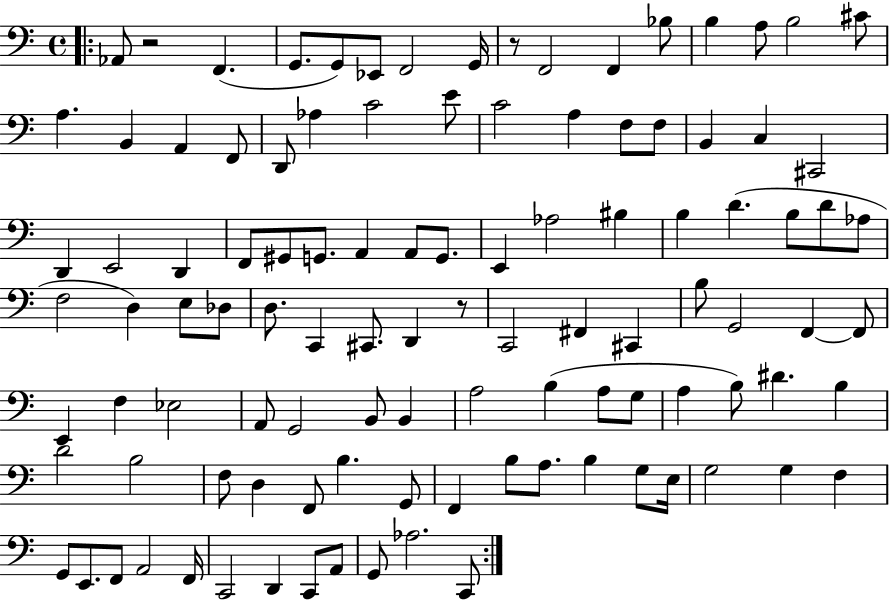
Ab2/e R/h F2/q. G2/e. G2/e Eb2/e F2/h G2/s R/e F2/h F2/q Bb3/e B3/q A3/e B3/h C#4/e A3/q. B2/q A2/q F2/e D2/e Ab3/q C4/h E4/e C4/h A3/q F3/e F3/e B2/q C3/q C#2/h D2/q E2/h D2/q F2/e G#2/e G2/e. A2/q A2/e G2/e. E2/q Ab3/h B#3/q B3/q D4/q. B3/e D4/e Ab3/e F3/h D3/q E3/e Db3/e D3/e. C2/q C#2/e. D2/q R/e C2/h F#2/q C#2/q B3/e G2/h F2/q F2/e E2/q F3/q Eb3/h A2/e G2/h B2/e B2/q A3/h B3/q A3/e G3/e A3/q B3/e D#4/q. B3/q D4/h B3/h F3/e D3/q F2/e B3/q. G2/e F2/q B3/e A3/e. B3/q G3/e E3/s G3/h G3/q F3/q G2/e E2/e. F2/e A2/h F2/s C2/h D2/q C2/e A2/e G2/e Ab3/h. C2/e